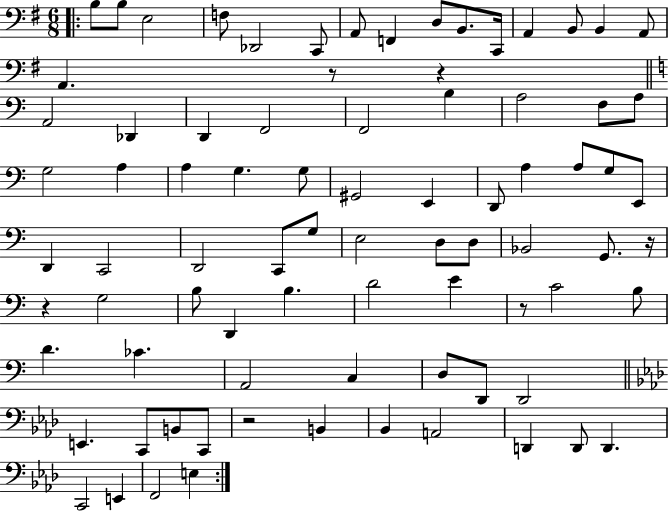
B3/e B3/e E3/h F3/e Db2/h C2/e A2/e F2/q D3/e B2/e. C2/s A2/q B2/e B2/q A2/e A2/q. R/e R/q A2/h Db2/q D2/q F2/h F2/h B3/q A3/h F3/e A3/e G3/h A3/q A3/q G3/q. G3/e G#2/h E2/q D2/e A3/q A3/e G3/e E2/e D2/q C2/h D2/h C2/e G3/e E3/h D3/e D3/e Bb2/h G2/e. R/s R/q G3/h B3/e D2/q B3/q. D4/h E4/q R/e C4/h B3/e D4/q. Cb4/q. A2/h C3/q D3/e D2/e D2/h E2/q. C2/e B2/e C2/e R/h B2/q Bb2/q A2/h D2/q D2/e D2/q. C2/h E2/q F2/h E3/q